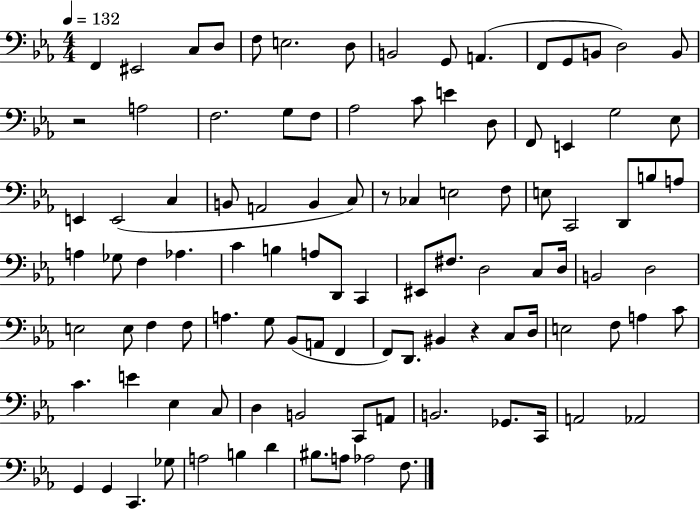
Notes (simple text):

F2/q E#2/h C3/e D3/e F3/e E3/h. D3/e B2/h G2/e A2/q. F2/e G2/e B2/e D3/h B2/e R/h A3/h F3/h. G3/e F3/e Ab3/h C4/e E4/q D3/e F2/e E2/q G3/h Eb3/e E2/q E2/h C3/q B2/e A2/h B2/q C3/e R/e Cb3/q E3/h F3/e E3/e C2/h D2/e B3/e A3/e A3/q Gb3/e F3/q Ab3/q. C4/q B3/q A3/e D2/e C2/q E#2/e F#3/e. D3/h C3/e D3/s B2/h D3/h E3/h E3/e F3/q F3/e A3/q. G3/e Bb2/e A2/e F2/q F2/e D2/e. B#2/q R/q C3/e D3/s E3/h F3/e A3/q C4/e C4/q. E4/q Eb3/q C3/e D3/q B2/h C2/e A2/e B2/h. Gb2/e. C2/s A2/h Ab2/h G2/q G2/q C2/q. Gb3/e A3/h B3/q D4/q B#3/e. A3/e Ab3/h F3/e.